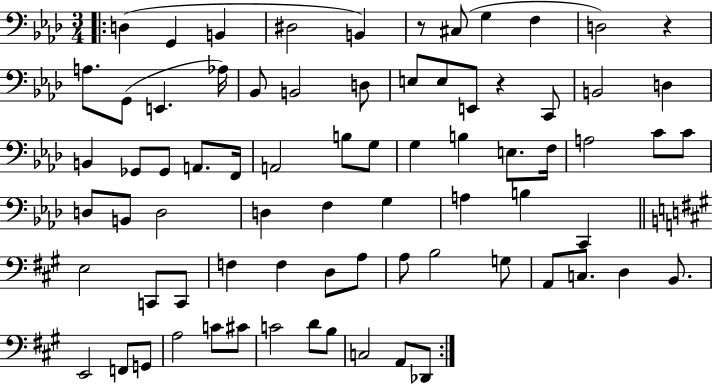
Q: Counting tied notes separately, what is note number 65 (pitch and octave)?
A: C4